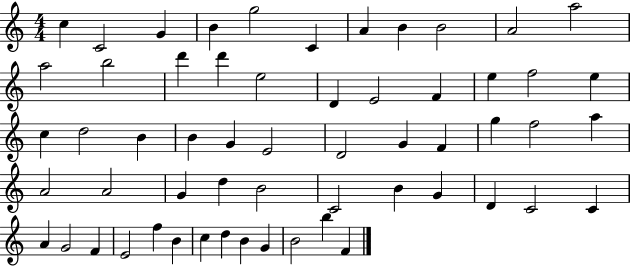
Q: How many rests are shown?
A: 0